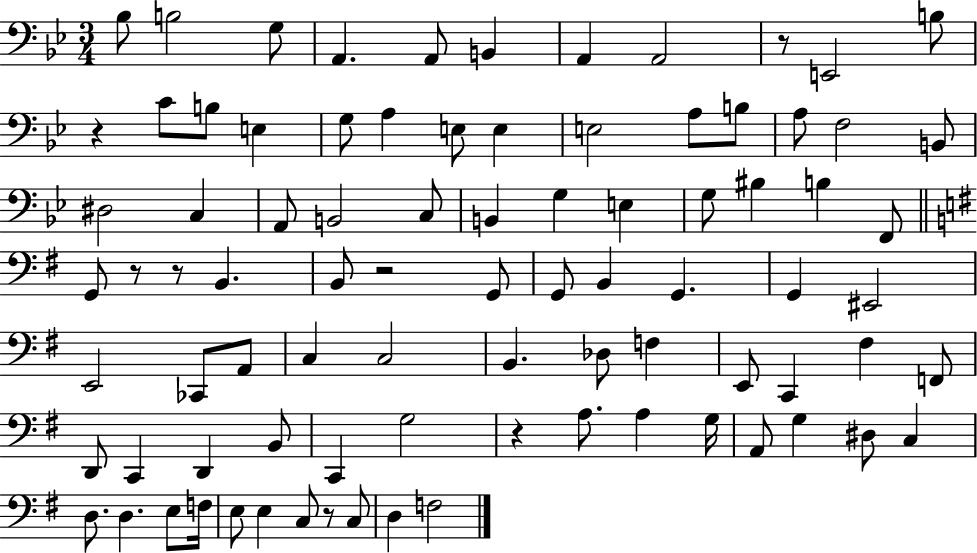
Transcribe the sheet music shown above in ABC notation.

X:1
T:
M:3/4
L:1/8
K:Bb clef=bass
B, =B,4 G, | A,,3 A,, =B,,2 | A,,2 A,,4 | z =E,,4 =B, |
z2 C =B, =E,2 | G, A,2 =E, =E,2 | =E,4 A, =B, | A, F,4 =B,, |
^D,4 C,2 | A,, =B,,4 C, | =B,,2 G,2 =E,2 | G, ^B,2 =B,2 F,, ||
K:G clef=bass
G,, z z B,,3 | B,, z4 G,, | G,, B,,2 G,,3 | G,,2 ^E,,4 |
E,,4 _C,, A,, | C,2 C,4 | B,,3 _D, =F,2 | E,, C,,2 F,2 =F,, |
D,, C,,2 D,,2 B,, | C,,2 G,4 | z2 A,3/2 A,2 G,/2 | A,, G,2 ^D, C,2 |
D,3/2 D,3 E, =F,/2 | E, E,2 C, z C, | D,2 =F,4 |]